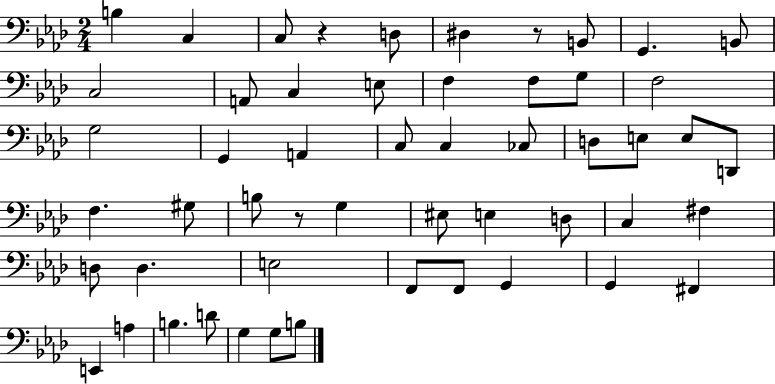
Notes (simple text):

B3/q C3/q C3/e R/q D3/e D#3/q R/e B2/e G2/q. B2/e C3/h A2/e C3/q E3/e F3/q F3/e G3/e F3/h G3/h G2/q A2/q C3/e C3/q Cb3/e D3/e E3/e E3/e D2/e F3/q. G#3/e B3/e R/e G3/q E#3/e E3/q D3/e C3/q F#3/q D3/e D3/q. E3/h F2/e F2/e G2/q G2/q F#2/q E2/q A3/q B3/q. D4/e G3/q G3/e B3/e